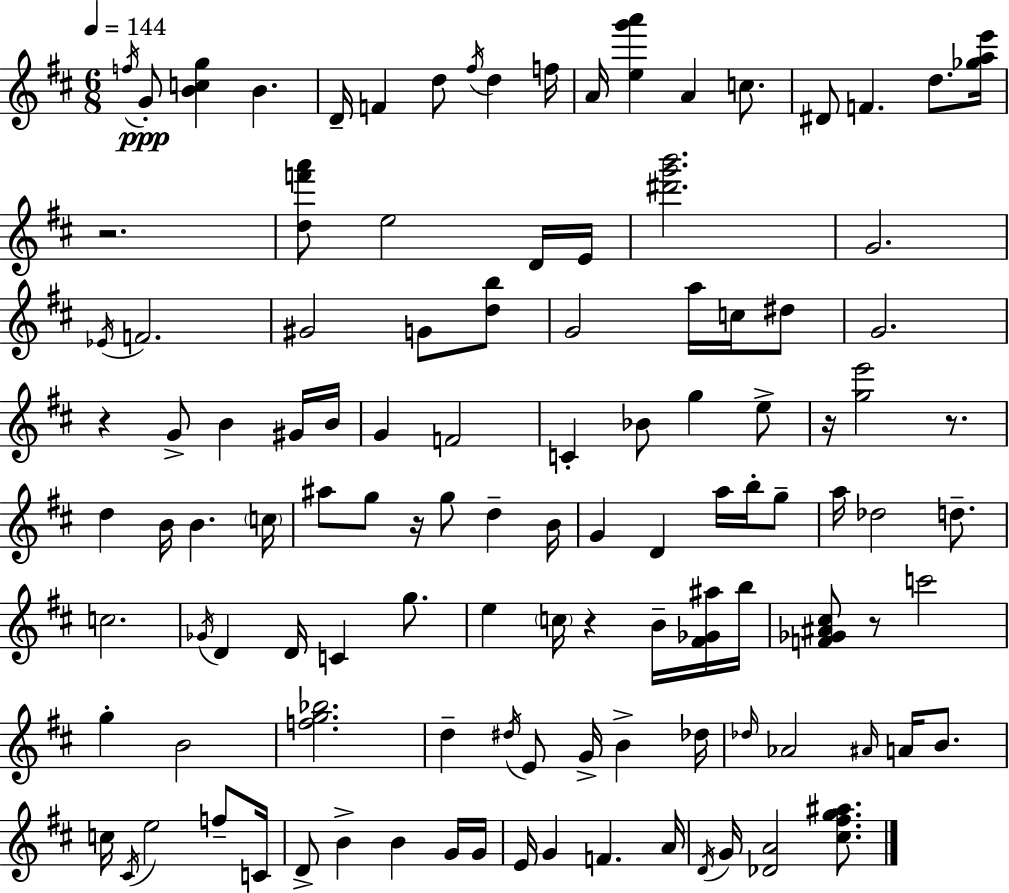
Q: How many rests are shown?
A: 7